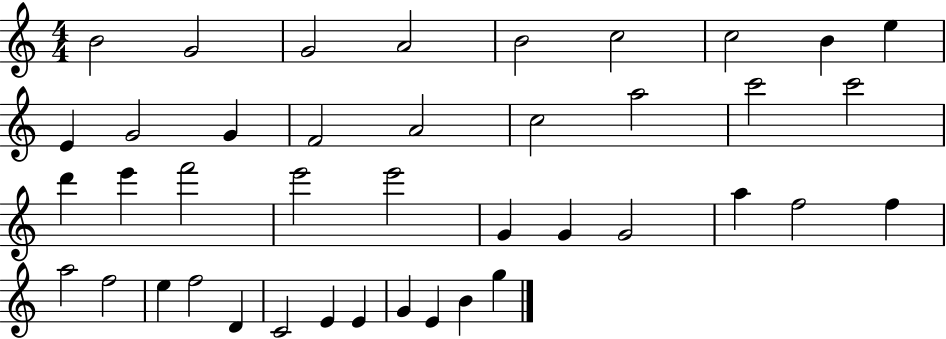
{
  \clef treble
  \numericTimeSignature
  \time 4/4
  \key c \major
  b'2 g'2 | g'2 a'2 | b'2 c''2 | c''2 b'4 e''4 | \break e'4 g'2 g'4 | f'2 a'2 | c''2 a''2 | c'''2 c'''2 | \break d'''4 e'''4 f'''2 | e'''2 e'''2 | g'4 g'4 g'2 | a''4 f''2 f''4 | \break a''2 f''2 | e''4 f''2 d'4 | c'2 e'4 e'4 | g'4 e'4 b'4 g''4 | \break \bar "|."
}